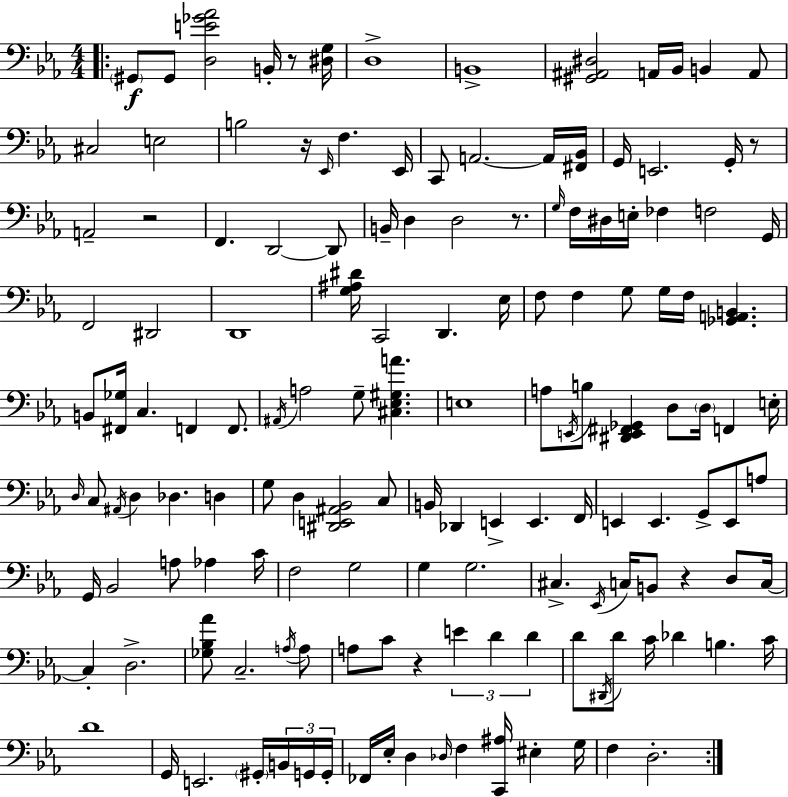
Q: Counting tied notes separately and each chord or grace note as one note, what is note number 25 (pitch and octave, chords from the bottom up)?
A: G2